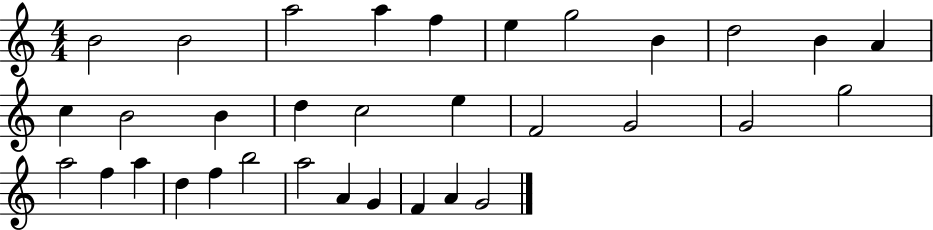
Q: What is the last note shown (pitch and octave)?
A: G4